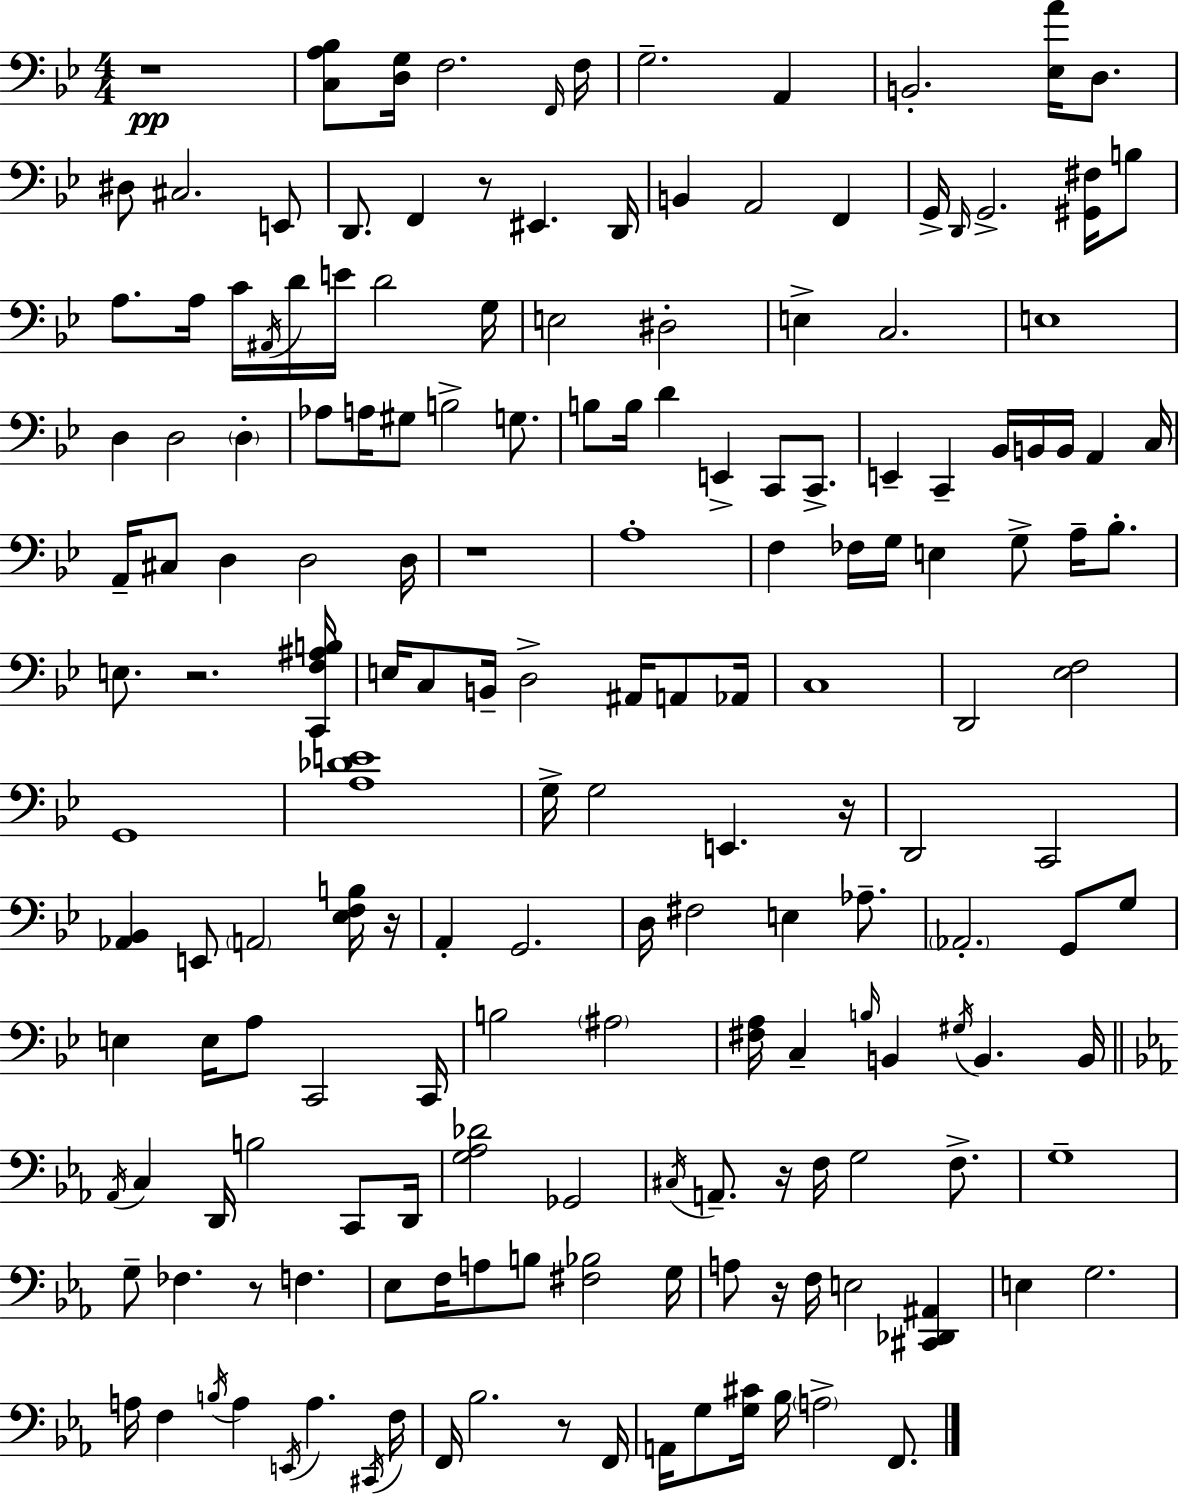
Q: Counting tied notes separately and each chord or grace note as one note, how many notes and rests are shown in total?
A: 174